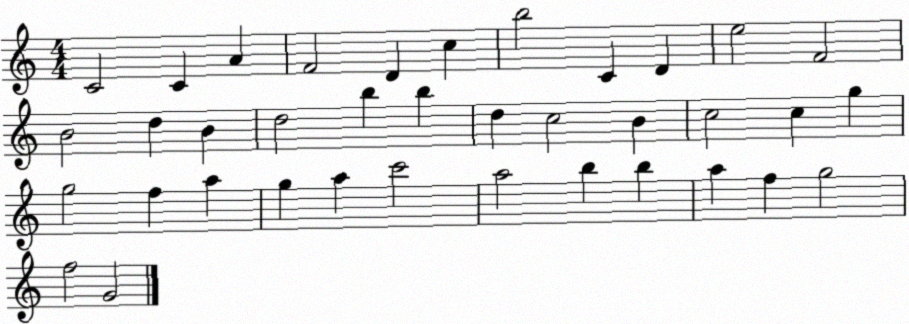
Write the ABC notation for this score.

X:1
T:
M:4/4
L:1/8
K:C
C4 C2 A2 | F4 D2 c2 | b4 C2 D2 | e4 F4 |
B4 d2 B2 | d4 b2 b2 | d2 c4 B2 | c4 c2 g2 |
g4 f2 a2 | g2 a2 c'4 | a4 b2 b2 | a2 f2 g4 |
f4 G4 |]